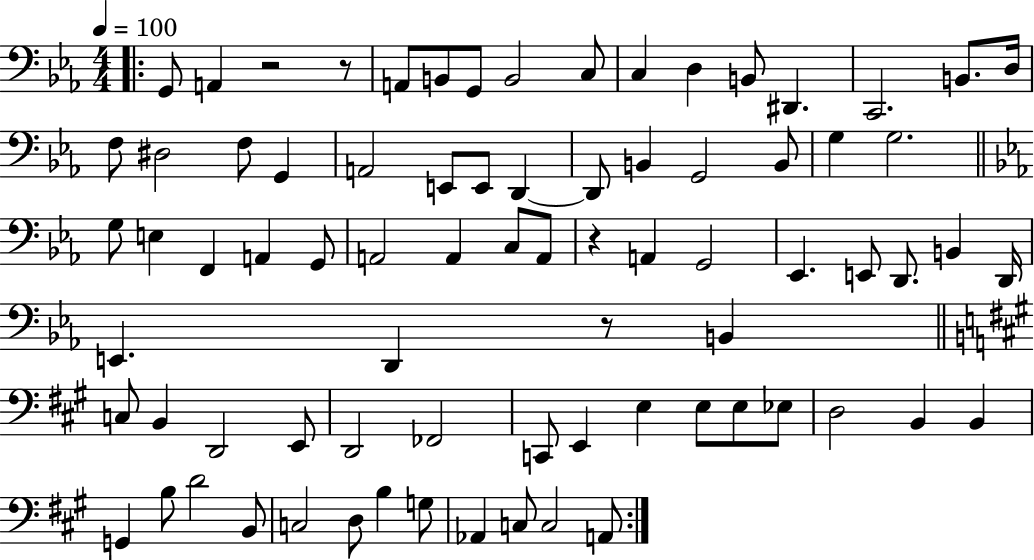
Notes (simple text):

G2/e A2/q R/h R/e A2/e B2/e G2/e B2/h C3/e C3/q D3/q B2/e D#2/q. C2/h. B2/e. D3/s F3/e D#3/h F3/e G2/q A2/h E2/e E2/e D2/q D2/e B2/q G2/h B2/e G3/q G3/h. G3/e E3/q F2/q A2/q G2/e A2/h A2/q C3/e A2/e R/q A2/q G2/h Eb2/q. E2/e D2/e. B2/q D2/s E2/q. D2/q R/e B2/q C3/e B2/q D2/h E2/e D2/h Fb2/h C2/e E2/q E3/q E3/e E3/e Eb3/e D3/h B2/q B2/q G2/q B3/e D4/h B2/e C3/h D3/e B3/q G3/e Ab2/q C3/e C3/h A2/e